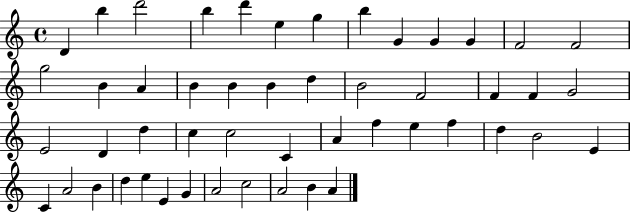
D4/q B5/q D6/h B5/q D6/q E5/q G5/q B5/q G4/q G4/q G4/q F4/h F4/h G5/h B4/q A4/q B4/q B4/q B4/q D5/q B4/h F4/h F4/q F4/q G4/h E4/h D4/q D5/q C5/q C5/h C4/q A4/q F5/q E5/q F5/q D5/q B4/h E4/q C4/q A4/h B4/q D5/q E5/q E4/q G4/q A4/h C5/h A4/h B4/q A4/q